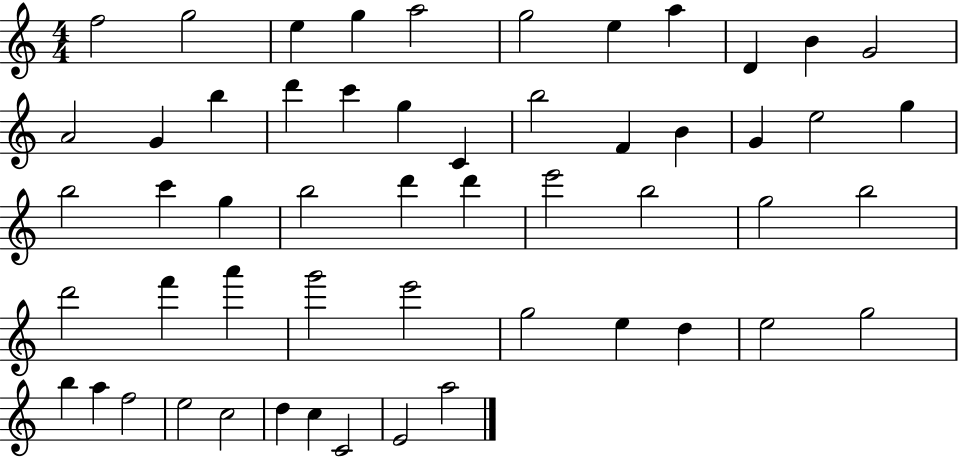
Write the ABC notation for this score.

X:1
T:
M:4/4
L:1/8
K:C
f4 g4 | e2 g2 a4 | g4 e2 a2 | D2 B2 G4 |
A4 G2 b2 | d'2 c'2 g2 C2 | b4 F2 B2 | G2 e4 g2 |
b4 c'2 g2 | b4 d'2 d'2 | e'4 b4 | g4 b4 |
d'4 f'2 a'2 | g'4 e'4 | g4 e2 d2 | e4 g4 |
b2 a2 f4 | e4 c4 | d2 c2 C4 | E4 a4 |]